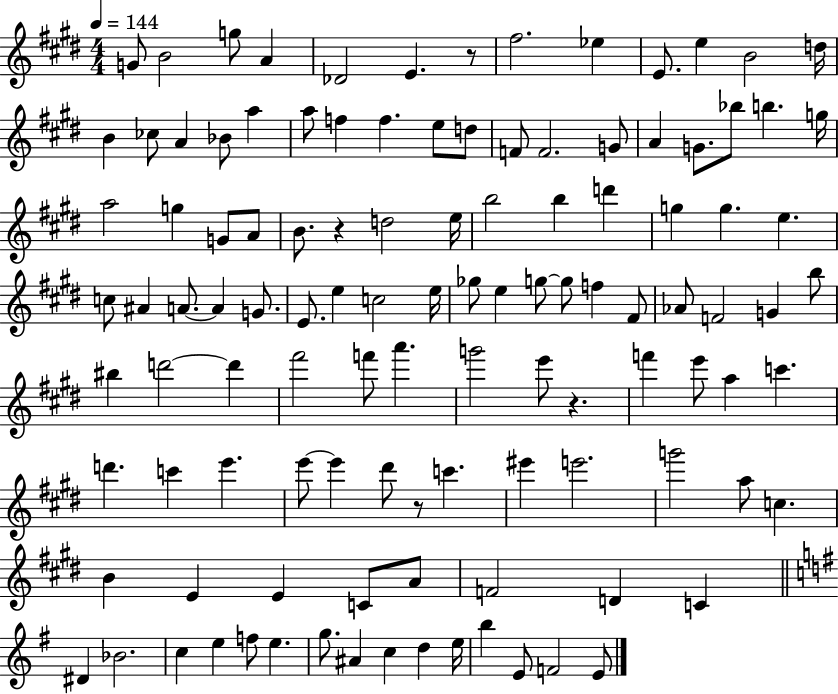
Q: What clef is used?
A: treble